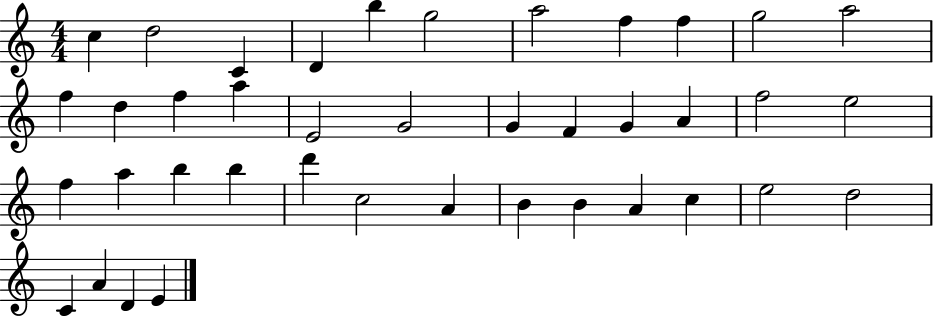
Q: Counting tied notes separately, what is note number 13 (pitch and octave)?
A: D5